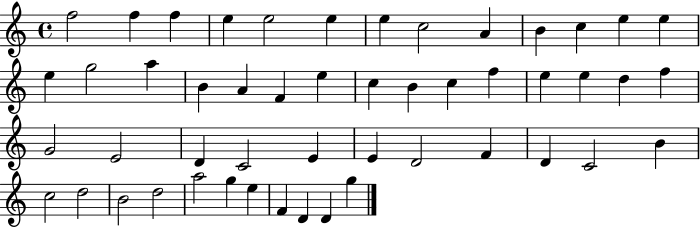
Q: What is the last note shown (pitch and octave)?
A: G5